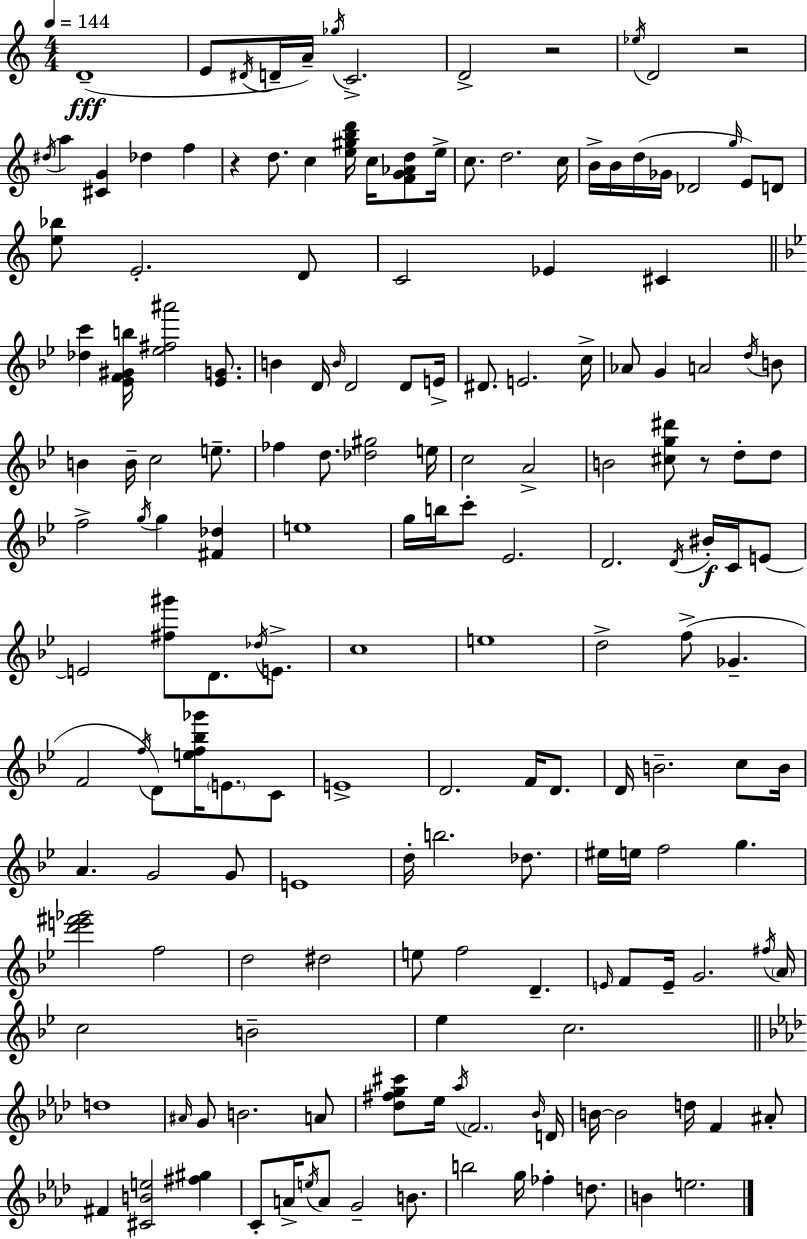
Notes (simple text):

D4/w E4/e {D#4/s} D4/s A4/s {Gb5/s} C4/h. D4/h R/h {Eb5/s} D4/h R/h {D#5/s} A5/q [C#4,G4]/q Db5/q F5/q R/q D5/e. C5/q [E5,G#5,B5,D6]/s C5/s [F4,G4,Ab4,D5]/e E5/s C5/e. D5/h. C5/s B4/s B4/s D5/s Gb4/s Db4/h {G5/s} E4/e D4/e [E5,Bb5]/e E4/h. D4/e C4/h Eb4/q C#4/q [Db5,C6]/q [Eb4,F4,G#4,B5]/s [Eb5,F#5,A#6]/h [Eb4,G4]/e. B4/q D4/s {B4/s} D4/h D4/e E4/s D#4/e. E4/h. C5/s Ab4/e G4/q A4/h {D5/s} B4/e B4/q B4/s C5/h E5/e. Fb5/q D5/e. [Db5,G#5]/h E5/s C5/h A4/h B4/h [C#5,G5,D#6]/e R/e D5/e D5/e F5/h {G5/s} G5/q [F#4,Db5]/q E5/w G5/s B5/s C6/e Eb4/h. D4/h. {D4/s} B#4/s C4/s E4/e E4/h [F#5,G#6]/e D4/e. {Db5/s} E4/e. C5/w E5/w D5/h F5/e Gb4/q. F4/h {F5/s} D4/e [E5,F5,Bb5,Gb6]/s E4/e. C4/e E4/w D4/h. F4/s D4/e. D4/s B4/h. C5/e B4/s A4/q. G4/h G4/e E4/w D5/s B5/h. Db5/e. E#5/s E5/s F5/h G5/q. [D6,E6,F#6,Gb6]/h F5/h D5/h D#5/h E5/e F5/h D4/q. {E4/s} F4/e E4/s G4/h. {F#5/s} A4/s C5/h B4/h Eb5/q C5/h. D5/w {A#4/s} G4/e B4/h. A4/e [Db5,F#5,G5,C#6]/e Eb5/s {Ab5/s} F4/h. {Bb4/s} D4/s B4/s B4/h D5/s F4/q A#4/e F#4/q [C#4,B4,E5]/h [F#5,G#5]/q C4/e A4/s {E5/s} A4/e G4/h B4/e. B5/h G5/s Fb5/q D5/e. B4/q E5/h.